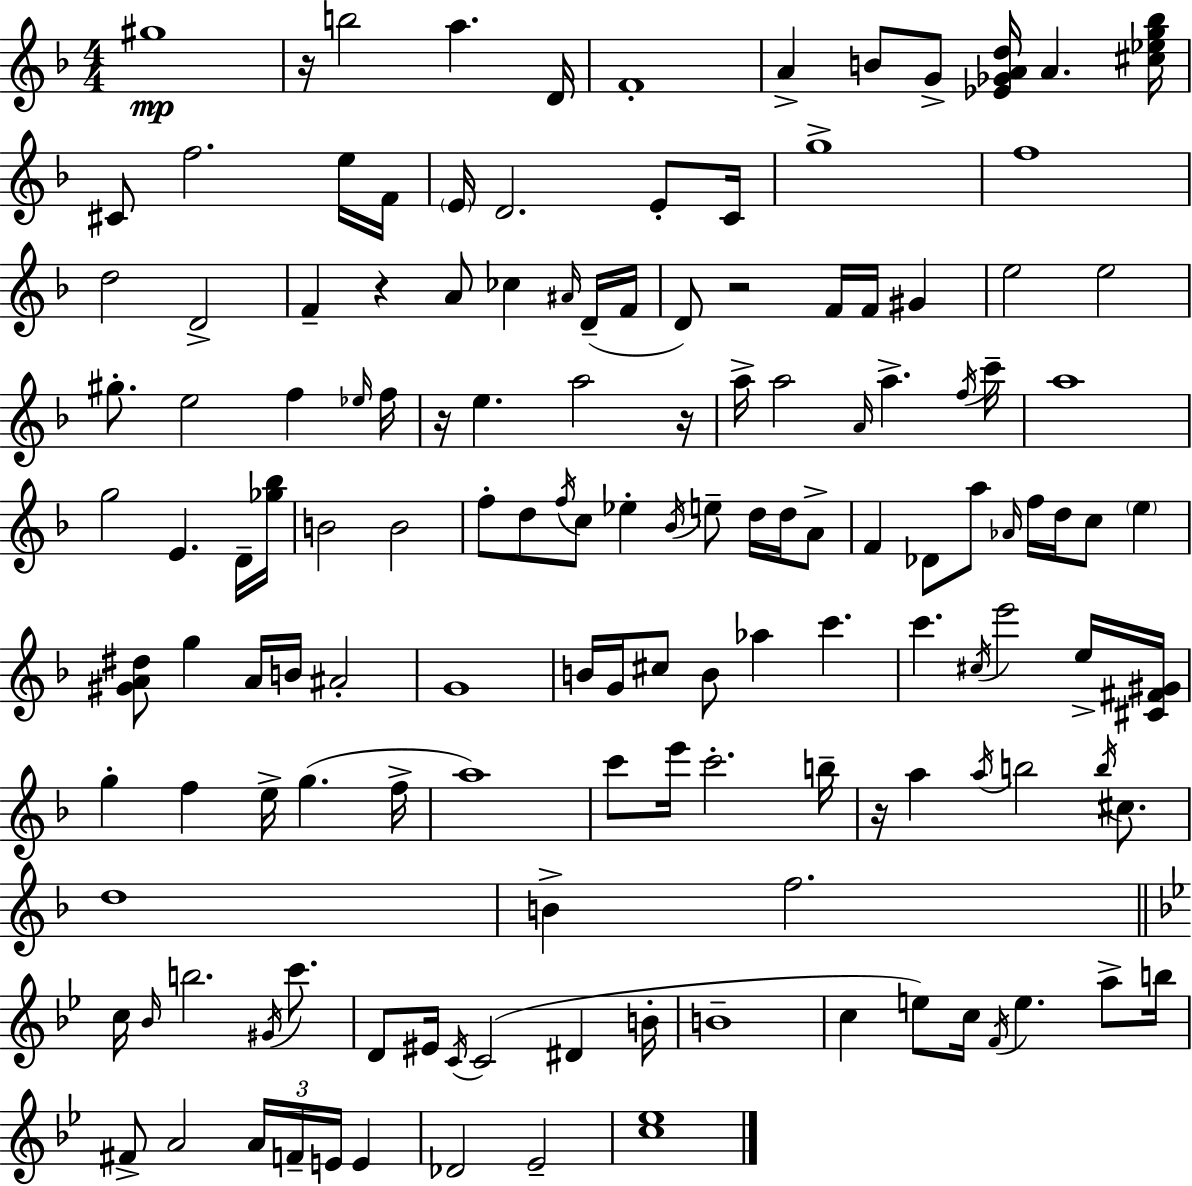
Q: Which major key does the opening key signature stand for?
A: F major